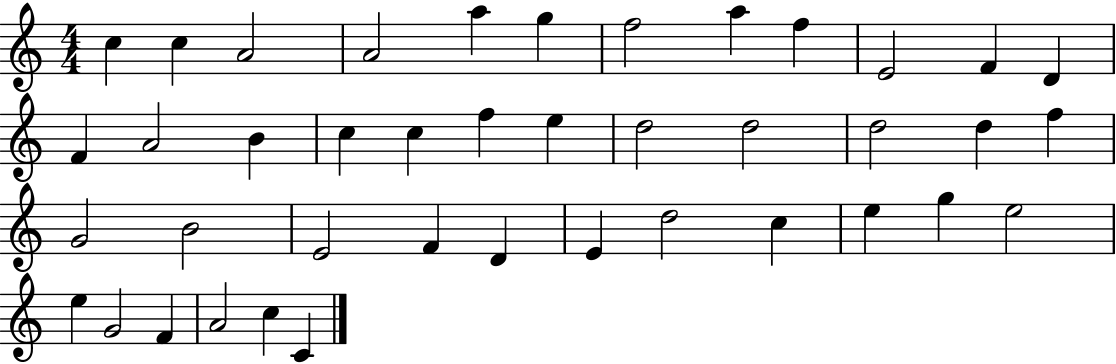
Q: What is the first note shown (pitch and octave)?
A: C5